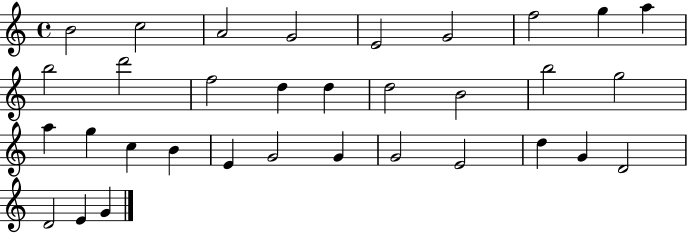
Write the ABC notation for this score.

X:1
T:
M:C
L:1/8
K:C
B4 c4 | A4 G4 | E4 G4 | f4 g2 a2 |
b4 d'4 | f4 d2 d2 | d4 B4 | b4 g4 |
a2 g2 c2 B2 | E2 G4 G2 | G4 E4 | d2 G2 D4 |
D4 E2 G2 |]